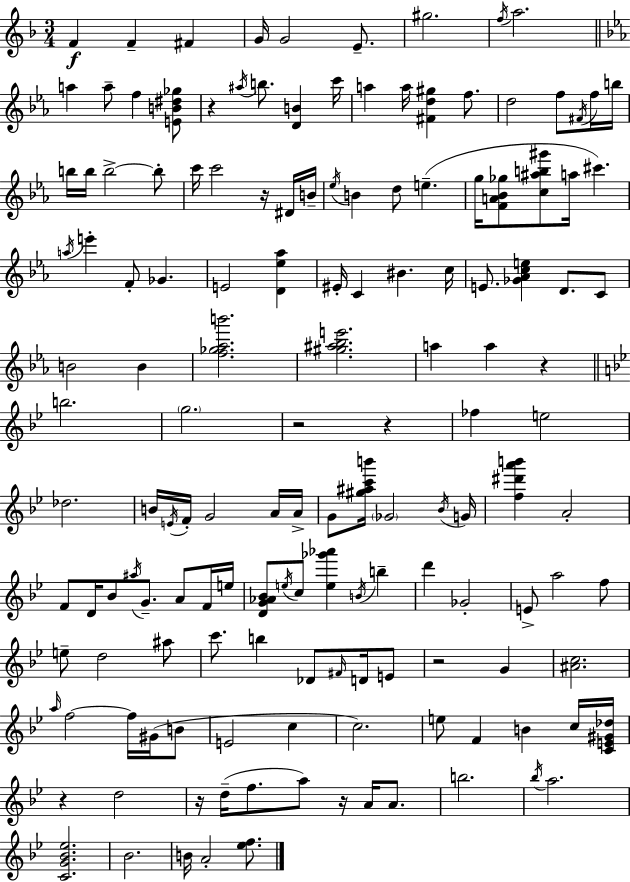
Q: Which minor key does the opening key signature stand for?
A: D minor